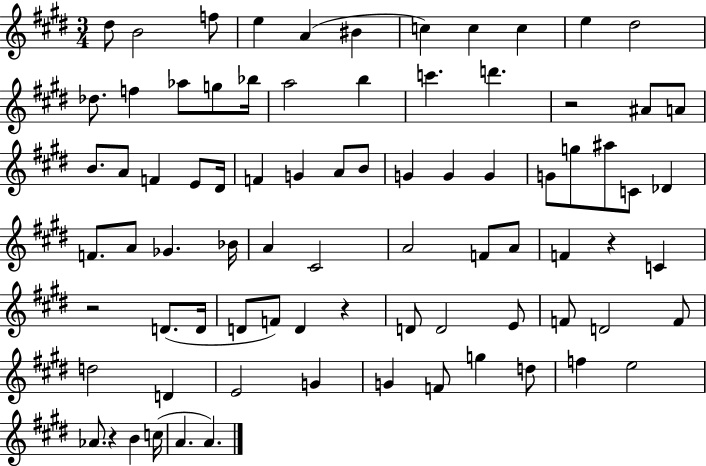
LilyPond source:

{
  \clef treble
  \numericTimeSignature
  \time 3/4
  \key e \major
  dis''8 b'2 f''8 | e''4 a'4( bis'4 | c''4) c''4 c''4 | e''4 dis''2 | \break des''8. f''4 aes''8 g''8 bes''16 | a''2 b''4 | c'''4. d'''4. | r2 ais'8 a'8 | \break b'8. a'8 f'4 e'8 dis'16 | f'4 g'4 a'8 b'8 | g'4 g'4 g'4 | g'8 g''8 ais''8 c'8 des'4 | \break f'8. a'8 ges'4. bes'16 | a'4 cis'2 | a'2 f'8 a'8 | f'4 r4 c'4 | \break r2 d'8.( d'16 | d'8 f'8) d'4 r4 | d'8 d'2 e'8 | f'8 d'2 f'8 | \break d''2 d'4 | e'2 g'4 | g'4 f'8 g''4 d''8 | f''4 e''2 | \break aes'8. r4 b'4 c''16( | a'4. a'4.) | \bar "|."
}